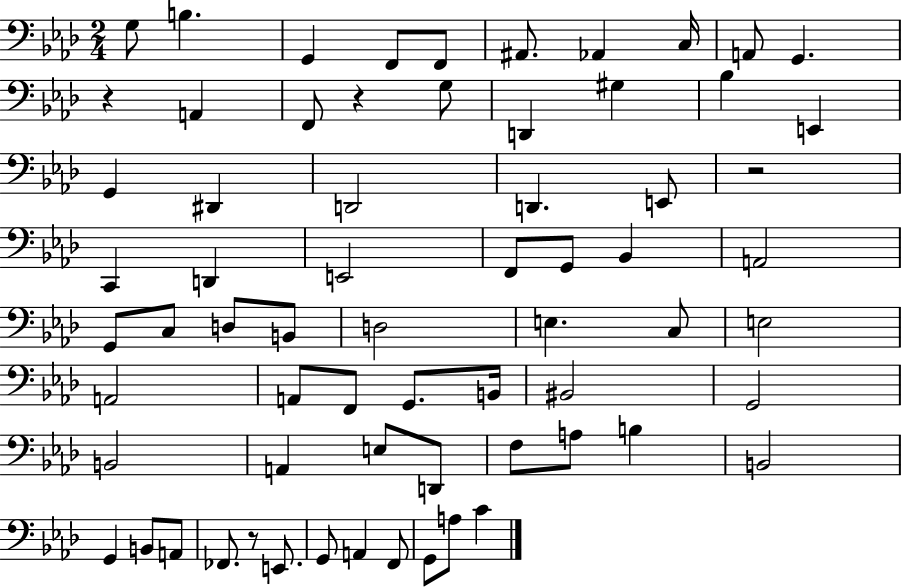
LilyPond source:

{
  \clef bass
  \numericTimeSignature
  \time 2/4
  \key aes \major
  g8 b4. | g,4 f,8 f,8 | ais,8. aes,4 c16 | a,8 g,4. | \break r4 a,4 | f,8 r4 g8 | d,4 gis4 | bes4 e,4 | \break g,4 dis,4 | d,2 | d,4. e,8 | r2 | \break c,4 d,4 | e,2 | f,8 g,8 bes,4 | a,2 | \break g,8 c8 d8 b,8 | d2 | e4. c8 | e2 | \break a,2 | a,8 f,8 g,8. b,16 | bis,2 | g,2 | \break b,2 | a,4 e8 d,8 | f8 a8 b4 | b,2 | \break g,4 b,8 a,8 | fes,8. r8 e,8. | g,8 a,4 f,8 | g,8 a8 c'4 | \break \bar "|."
}